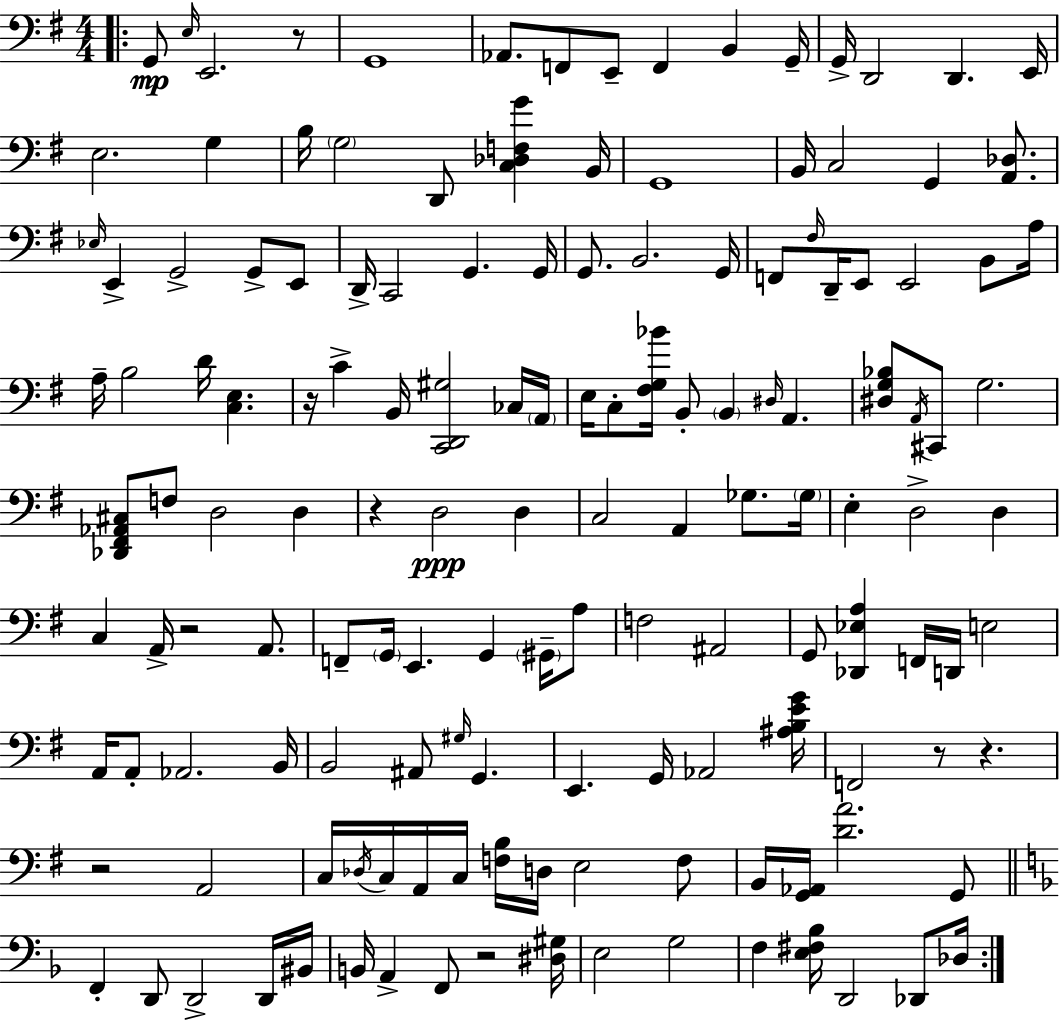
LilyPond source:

{
  \clef bass
  \numericTimeSignature
  \time 4/4
  \key e \minor
  \repeat volta 2 { \bar ".|:" g,8\mp \grace { e16 } e,2. r8 | g,1 | aes,8. f,8 e,8-- f,4 b,4 g,16-- | g,16-> d,2 d,4. e,16 | \break e2. g4 | b16 \parenthesize g2 d,8 <c des f g'>4 b,16 | g,1 | b,16 c2 g,4 <a, des>8. | \break \grace { ees16 } e,4-> g,2-> g,8-> e,8 | d,16-> c,2 g,4. g,16 | g,8. b,2. g,16 | f,8 \grace { fis16 } d,16-- e,8 e,2 b,8 a16 | \break a16-- b2 d'16 <c e>4. | r16 c'4-> b,16 <c, d, gis>2 ces16 \parenthesize a,16 | e16 c8-. <fis g bes'>16 b,8-. \parenthesize b,4 \grace { dis16 } a,4. | <dis g bes>8 \acciaccatura { a,16 } cis,8 g2. | \break <des, fis, aes, cis>8 f8 d2 d4 | r4 d2\ppp d4 | c2 a,4 ges8. \parenthesize ges16 | e4-. d2-> d4 | \break c4 a,16-> r2 a,8. | f,8-- \parenthesize g,16 e,4. g,4 \parenthesize gis,16-- a8 | f2 ais,2 | g,8 <des, ees a>4 f,16 d,16 e2 | \break a,16 a,8-. aes,2. b,16 | b,2 ais,8 \grace { gis16 } g,4. | e,4. g,16 aes,2 <ais b e' g'>16 | f,2 r8 r4. | \break r2 a,2 | c16 \acciaccatura { des16 } c16 a,16 c16 <f b>16 d16 e2 f8 | b,16 <g, aes,>16 <d' a'>2. g,8 | \bar "||" \break \key f \major f,4-. d,8 d,2-> d,16 bis,16 | b,16 a,4-> f,8 r2 <dis gis>16 | e2 g2 | f4 <e fis bes>16 d,2 des,8 des16 | \break }
}